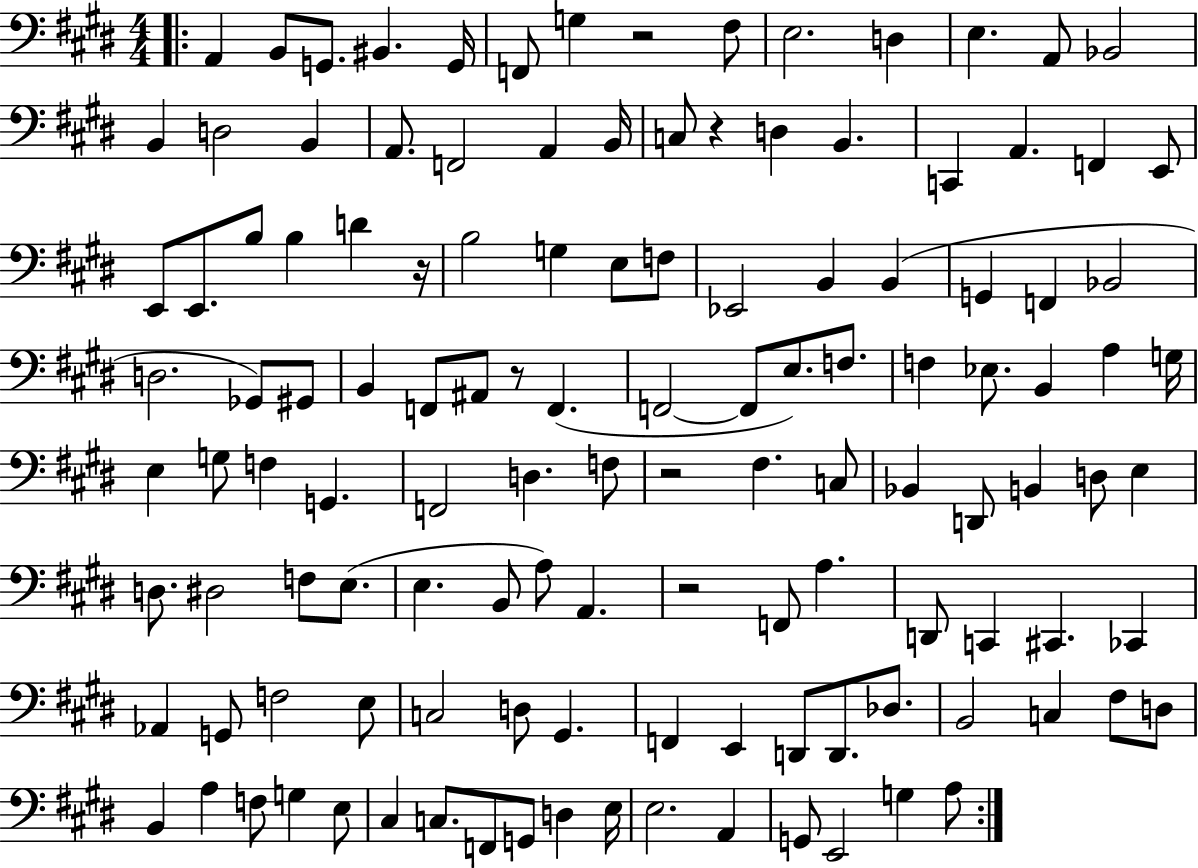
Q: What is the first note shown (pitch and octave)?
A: A2